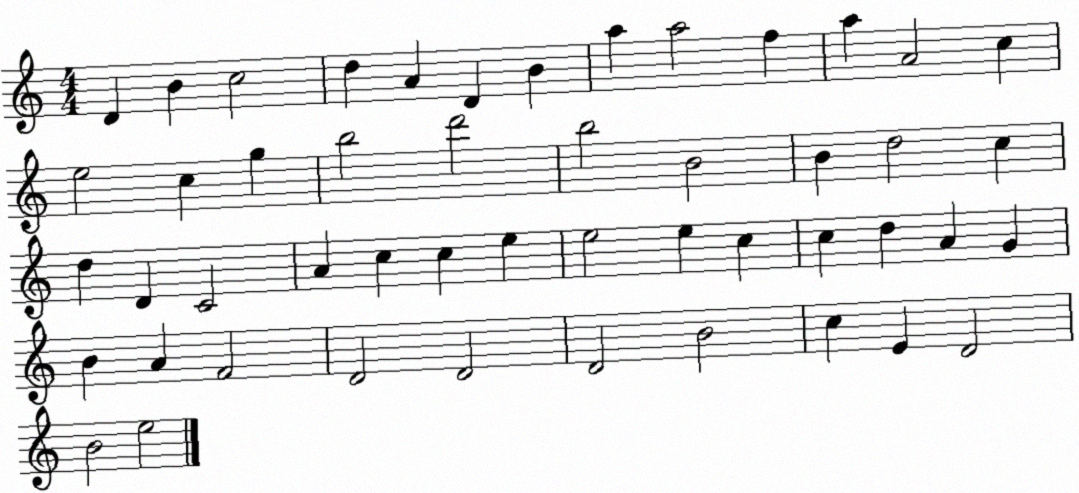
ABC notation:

X:1
T:
M:4/4
L:1/8
K:C
D2 B2 c4 | d2 A2 D2 B2 | a2 a4 f2 | a2 A4 c2 |
e4 c2 g2 | b4 d'4 | b4 B4 | B2 d4 c2 |
d2 D2 C4 | A2 c2 c2 e2 | e4 e2 c2 | c2 d2 A2 G2 |
B2 A2 F4 | D4 D4 | D4 B4 | c2 E2 D4 |
B4 e4 |]